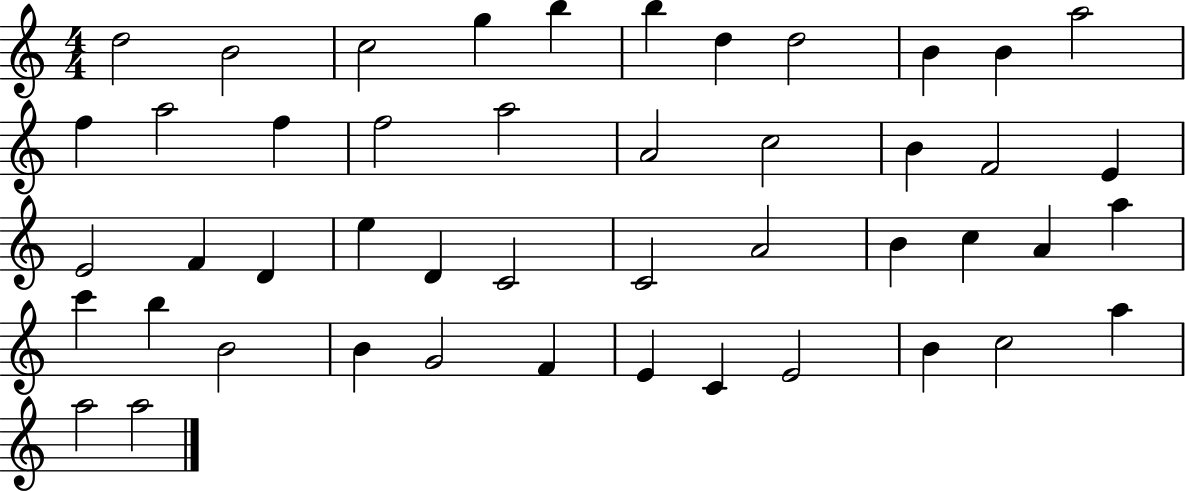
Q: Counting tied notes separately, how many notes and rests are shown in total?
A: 47